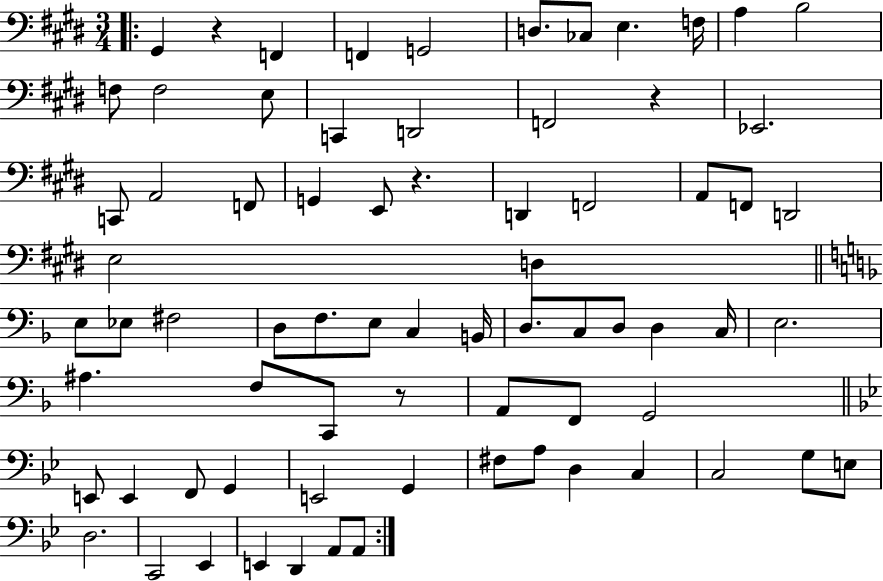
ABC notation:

X:1
T:
M:3/4
L:1/8
K:E clef=bass
|: G,,2 z2 =F,,2 | =F,,2 =G,,4 | =D,3/2 _C, E,3 =F,/2 | A,2 B,4 |
=F, =F,4 E, | =C,,2 =D,,4 | =F,,4 z2 | _E,,6 |
=C,, A,,4 =F,, | =G,,2 E,, z3 | =D,,2 =F,,4 | A,, =F,, =D,,4 |
E,4 =D,2 ||
K:Dm clef=bass
E, _E, ^F,4 | D, F,3/2 E, C,2 =B,,/2 | D,3/2 C, D, D,2 C,/2 | E,6 |
^A,3 F, C,, z | A,, F,, G,,4 ||
K:Gm clef=bass
=E,, =E,,2 F,, G,,2 | =E,,4 G,,2 | ^F, A, D,2 C,2 | C,4 G, =E, |
D,6 | C,,4 E,,2 | =E,,2 D,,2 A,, A,, :|